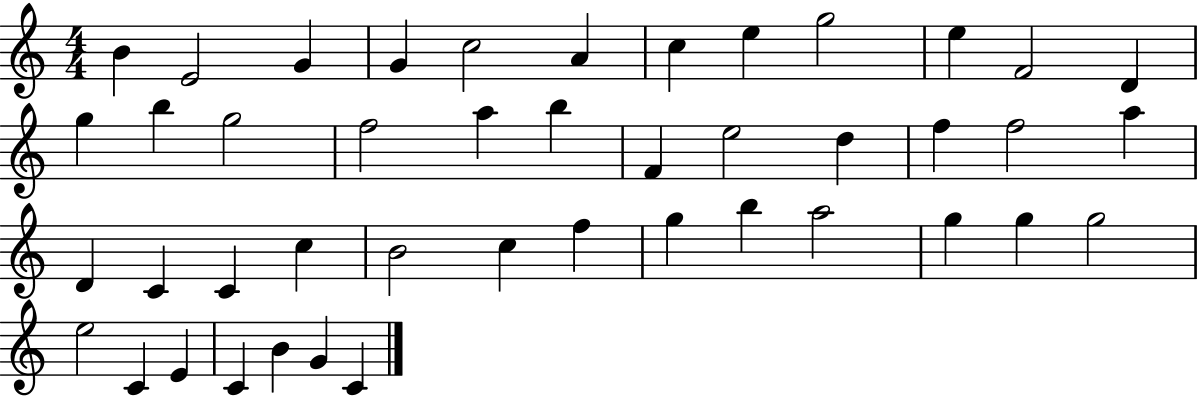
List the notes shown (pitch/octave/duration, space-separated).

B4/q E4/h G4/q G4/q C5/h A4/q C5/q E5/q G5/h E5/q F4/h D4/q G5/q B5/q G5/h F5/h A5/q B5/q F4/q E5/h D5/q F5/q F5/h A5/q D4/q C4/q C4/q C5/q B4/h C5/q F5/q G5/q B5/q A5/h G5/q G5/q G5/h E5/h C4/q E4/q C4/q B4/q G4/q C4/q